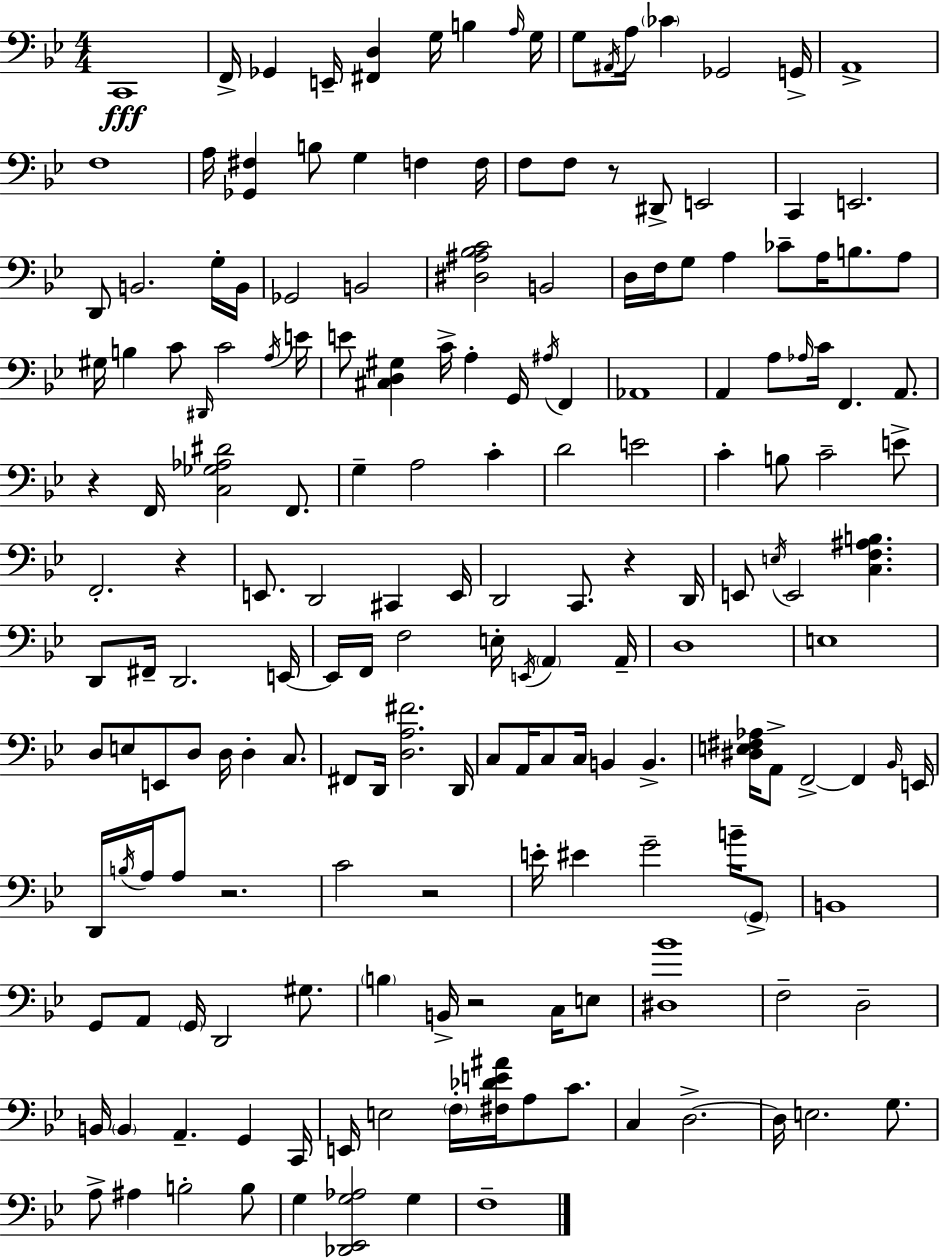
X:1
T:
M:4/4
L:1/8
K:Gm clef=bass
!fff!C,,8 | !accent!F,,/2 _G,,2 !tenuto!=E,,/2 [^F,,D,]2 =G,/2 =B,2 {A,/2} =G,/2 | G, {/^A,,/2} =A,/2 _C2 _G,,4 !accent!=G,,/2 | !accent!A,,8 |
F,8 | A,/2 [_G,,^F,]2 =B, =G,2 =F,2 =F,/2 | F, F, z !accent!^D,, =E,,4 | C,,2 =E,,6 |
D,, =B,,6 .G,/2 =B,,/2 | _G,,4 =B,,4 | [^D,^A,B,C]4 =B,,4 | D,/2 F,/2 G, A,2 !tenuto!_C A,/2 =B,3/2 A, |
^G,/2 =B,2 C {^D,,/2} C4 {/A,/2} =E/2 | =E [^C,D,^G,]2 !accent!=C/2 .A,2 =G,,/2 {/^A,/2} F,,2 | _A,,8 | A,,2 A, {_A,/2} C/2 F,,3 =A,,3/2 |
z2 F,,/2 [C,_G,_A,^D]4 F,,3/2 | !tenuto!G,2 A,4 .C2 | D4 =E4 | .C2 =B, !tenuto!C4 !accent!=E |
.F,,6 z2 | =E,,3/2 D,,4 ^C,,2 =E,,/2 | D,,4 C,,3/2 z2 D,,/2 | =E,, {/=E,/2} =E,,4 [C,F,^A,=B,]3 |
D,, !tenuto!^F,,/2 D,,6 =E,,/2- | =E,,/2 F,,/2 F,4 .=E,/2 {/=E,,/2} A,,2 !tenuto!A,,/2 | D,8 | =E,8 |
D, =E, =E,, D, D,/2 .D,2 C,3/2 | ^F,, D,,/2 [D,A,^F]6 D,,/2 | C, A,,/2 C, C,/2 =B,,2 !accent!=B,,3 | [^D,=E,^F,_A,]/2 !accent!=A,, !accent!=F,,4- =F,,2 {B,,/2} =E,,/2 |
D,,/2 {/=B,/2} A,/2 A, z6 | C4 z4 | .=E/2 ^E2 !tenuto!G4 !tenuto!=B/2 !accent!G,, | =B,,8 |
G,, A,, G,,/2 D,,4 ^G,3/2 | =B,2 !accent!=B,,/2 z4 C,/2 =E, | [^D,B]8 | !tenuto!F,4 !tenuto!D,4 |
=B,,/2 =B,,2 !tenuto!A,,3 G,,2 C,,/2 | =E,,/2 =E,4 .F,/2 [^F,_D=E^A]/2 =A, C3/2 | C,2 !accent!D,6- | D,/2 =E,6 G,3/2 |
!accent!A, ^A,2 .=B,4 =B, | G,2 [_D,,E,,G,_A,]4 G,2 | !tenuto!F,8 |]